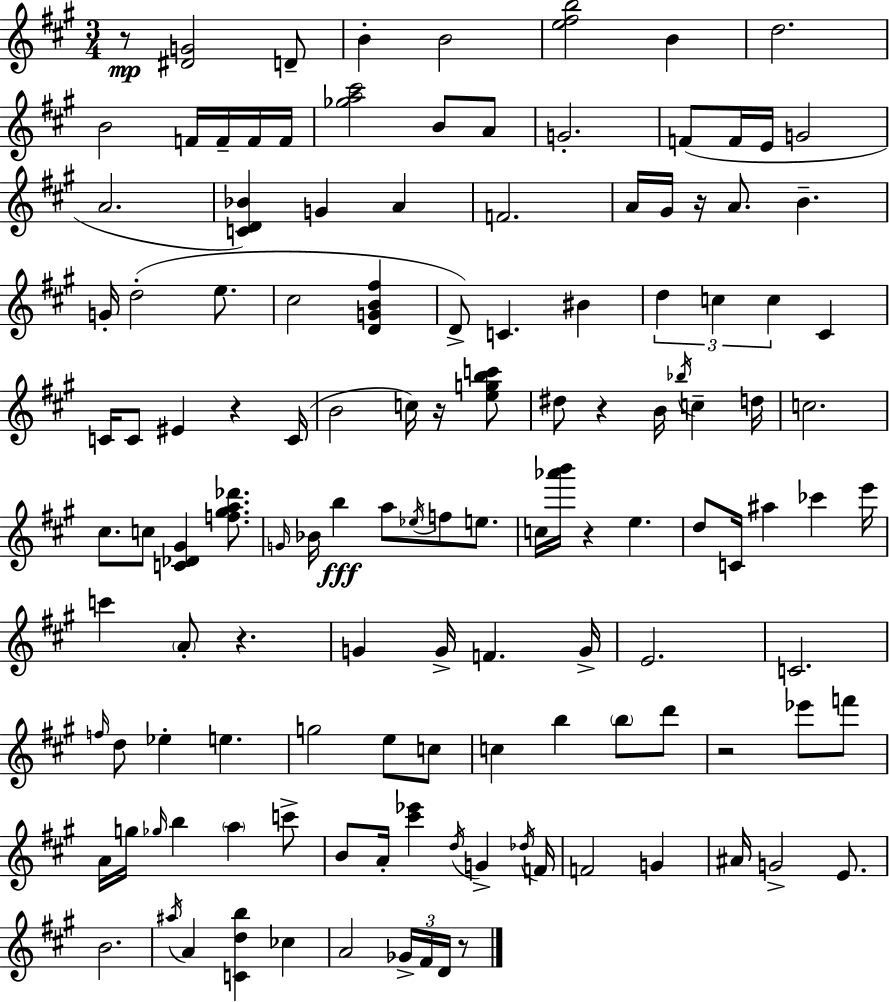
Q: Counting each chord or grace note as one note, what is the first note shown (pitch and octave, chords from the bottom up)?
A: [D#4,G4]